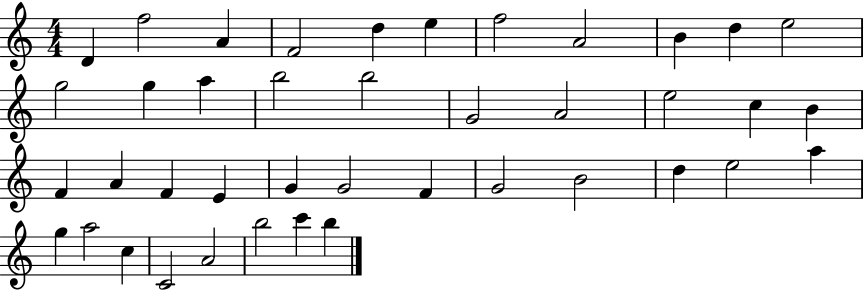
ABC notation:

X:1
T:
M:4/4
L:1/8
K:C
D2 f4 A2 | F4 d2 e2 | f4 A4 | B2 d2 e4 |
g4 g2 a2 | b4 b4 | G4 A4 | e4 c2 B2 |
F2 A2 F2 E2 | G2 G4 F2 | G4 B4 | d2 e4 a2 |
g2 a4 c2 | C4 A4 | b4 c'2 b2 |]